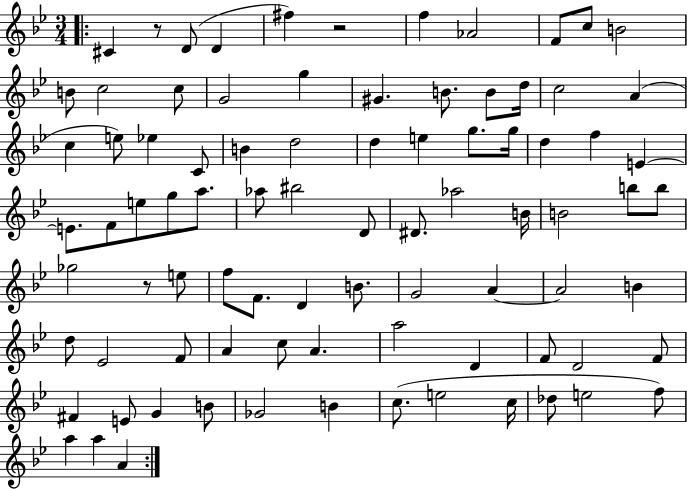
C#4/q R/e D4/e D4/q F#5/q R/h F5/q Ab4/h F4/e C5/e B4/h B4/e C5/h C5/e G4/h G5/q G#4/q. B4/e. B4/e D5/s C5/h A4/q C5/q E5/e Eb5/q C4/e B4/q D5/h D5/q E5/q G5/e. G5/s D5/q F5/q E4/q E4/e. F4/e E5/e G5/e A5/e. Ab5/e B#5/h D4/e D#4/e. Ab5/h B4/s B4/h B5/e B5/e Gb5/h R/e E5/e F5/e F4/e. D4/q B4/e. G4/h A4/q A4/h B4/q D5/e Eb4/h F4/e A4/q C5/e A4/q. A5/h D4/q F4/e D4/h F4/e F#4/q E4/e G4/q B4/e Gb4/h B4/q C5/e. E5/h C5/s Db5/e E5/h F5/e A5/q A5/q A4/q